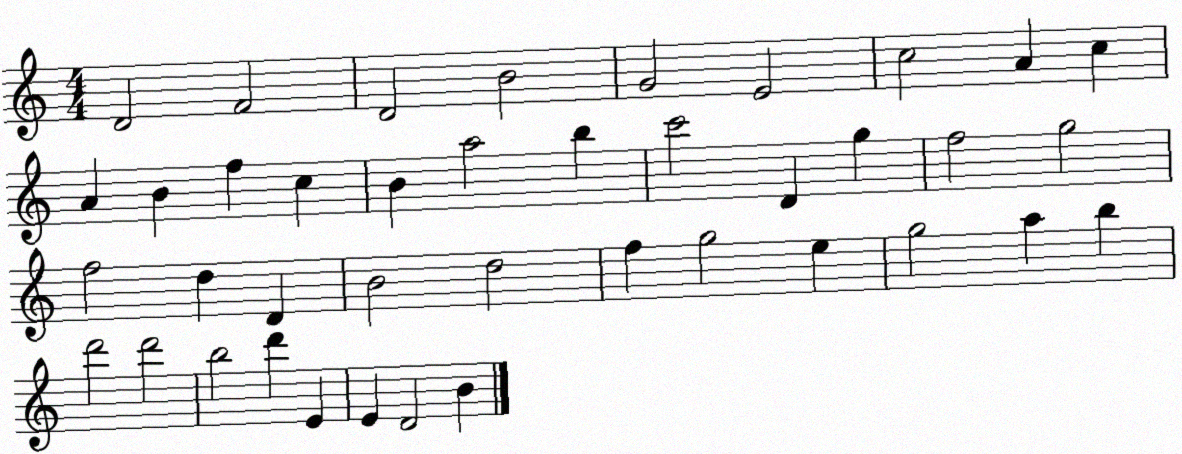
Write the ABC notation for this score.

X:1
T:
M:4/4
L:1/8
K:C
D4 F4 | D4 B4 | G4 E4 | c4 A2 c2 |
A2 B2 f2 c2 | B2 a4 b2 | c'4 D2 g2 | f4 g4 |
f4 d2 D2 | B4 d4 | f2 g4 e2 | g4 a2 b2 |
d'4 d'4 | b4 d'2 E2 | E2 D4 B2 |]